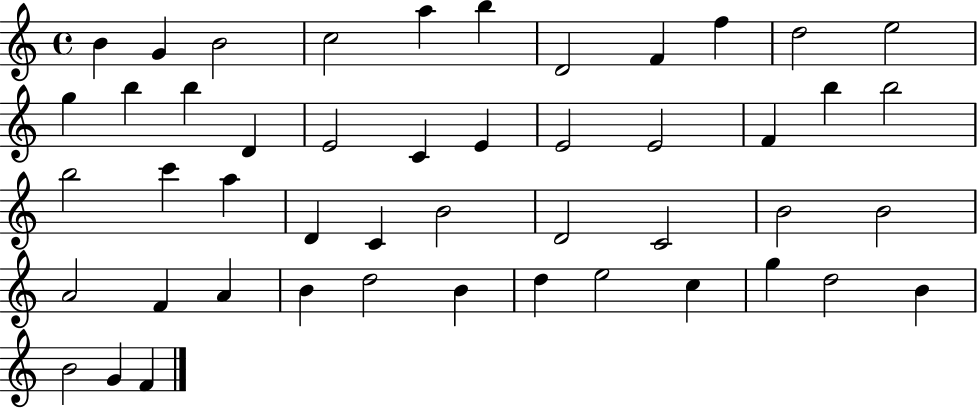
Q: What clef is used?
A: treble